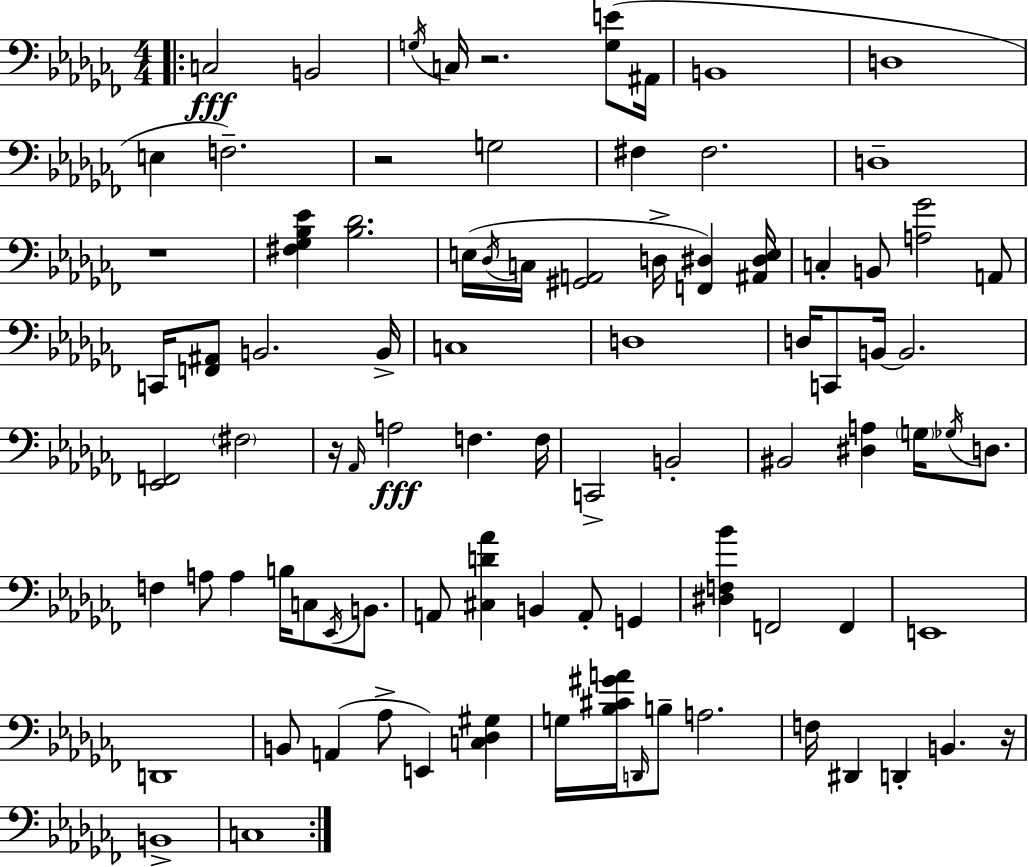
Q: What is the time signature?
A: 4/4